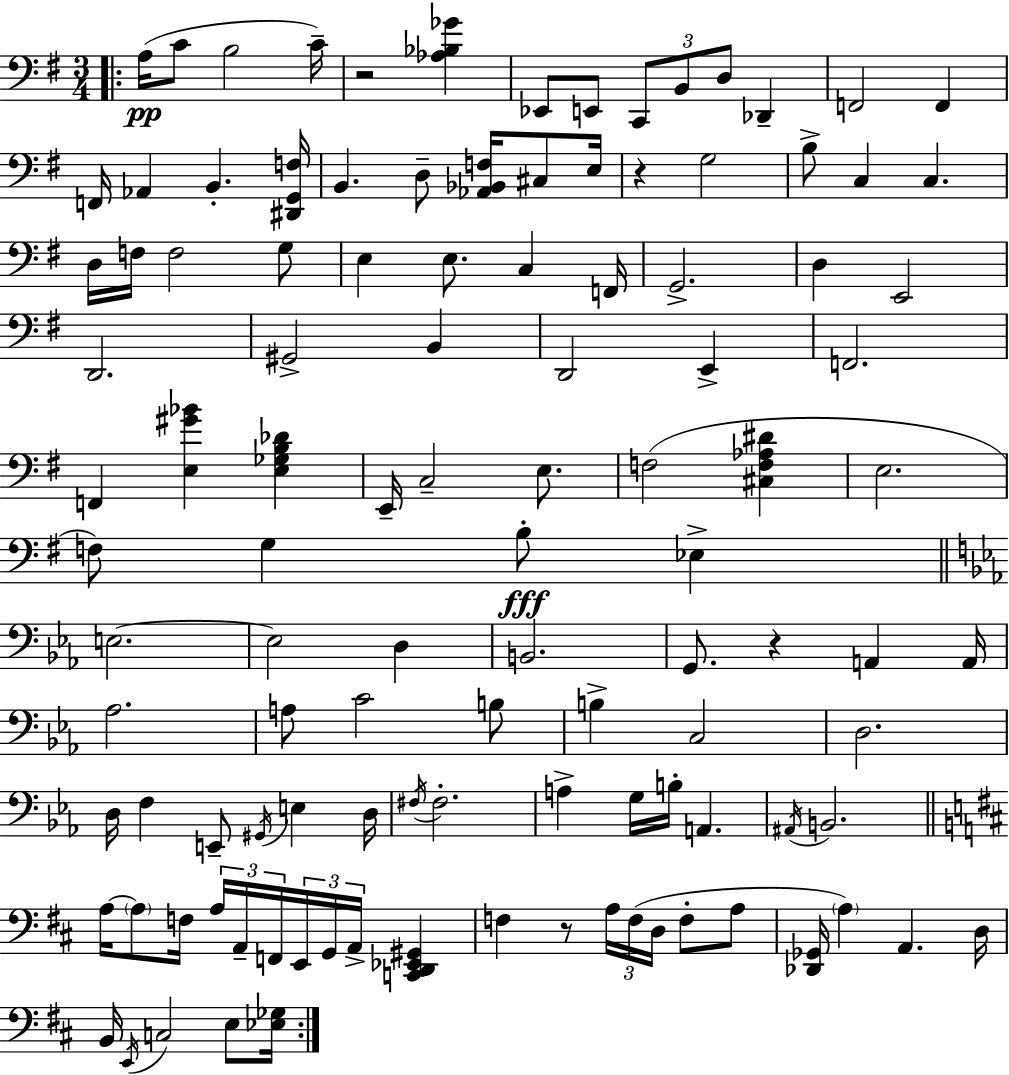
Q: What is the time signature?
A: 3/4